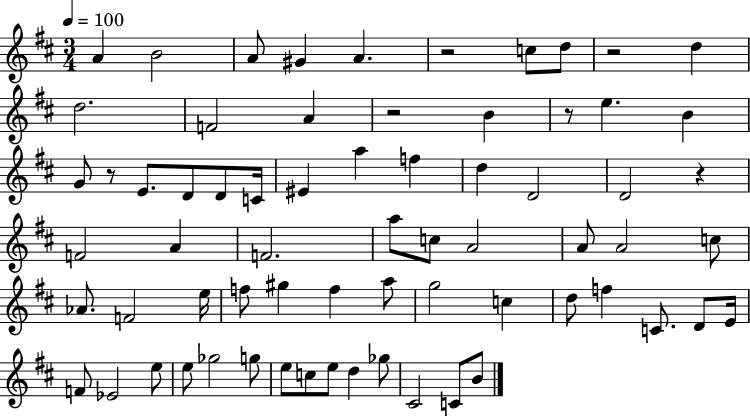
{
  \clef treble
  \numericTimeSignature
  \time 3/4
  \key d \major
  \tempo 4 = 100
  a'4 b'2 | a'8 gis'4 a'4. | r2 c''8 d''8 | r2 d''4 | \break d''2. | f'2 a'4 | r2 b'4 | r8 e''4. b'4 | \break g'8 r8 e'8. d'8 d'8 c'16 | eis'4 a''4 f''4 | d''4 d'2 | d'2 r4 | \break f'2 a'4 | f'2. | a''8 c''8 a'2 | a'8 a'2 c''8 | \break aes'8. f'2 e''16 | f''8 gis''4 f''4 a''8 | g''2 c''4 | d''8 f''4 c'8. d'8 e'16 | \break f'8 ees'2 e''8 | e''8 ges''2 g''8 | e''8 c''8 e''8 d''4 ges''8 | cis'2 c'8 b'8 | \break \bar "|."
}